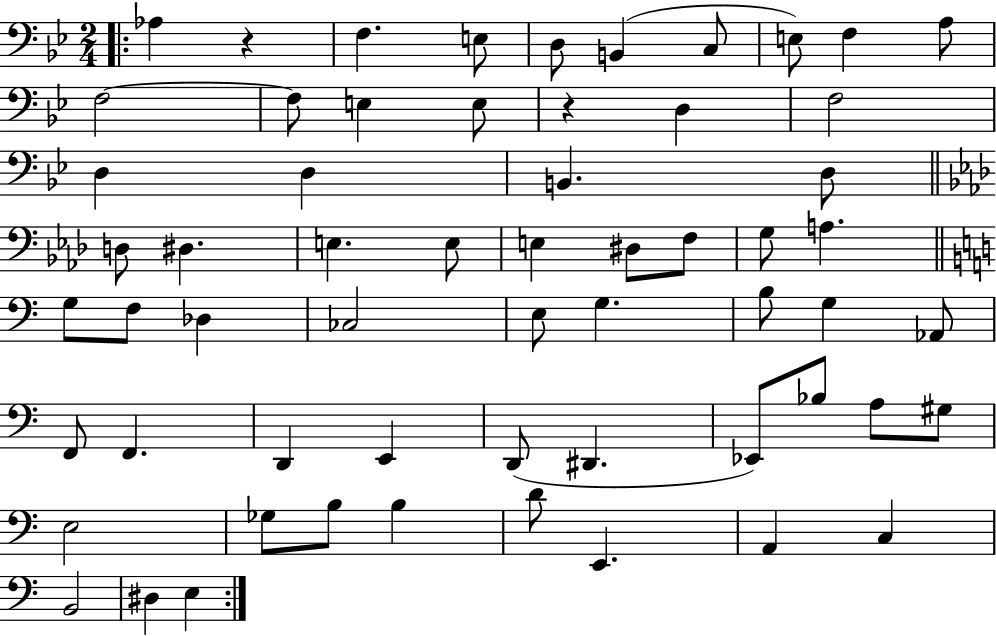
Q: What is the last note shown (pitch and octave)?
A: E3